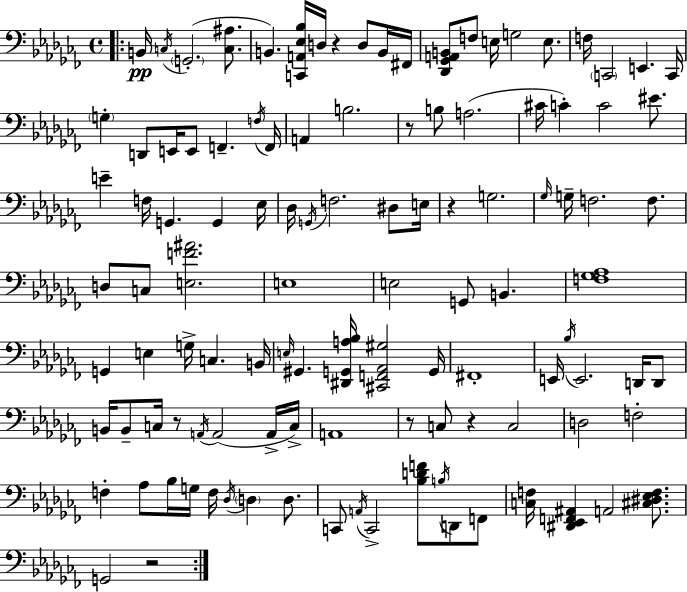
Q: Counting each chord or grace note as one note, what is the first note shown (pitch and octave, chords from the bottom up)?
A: B2